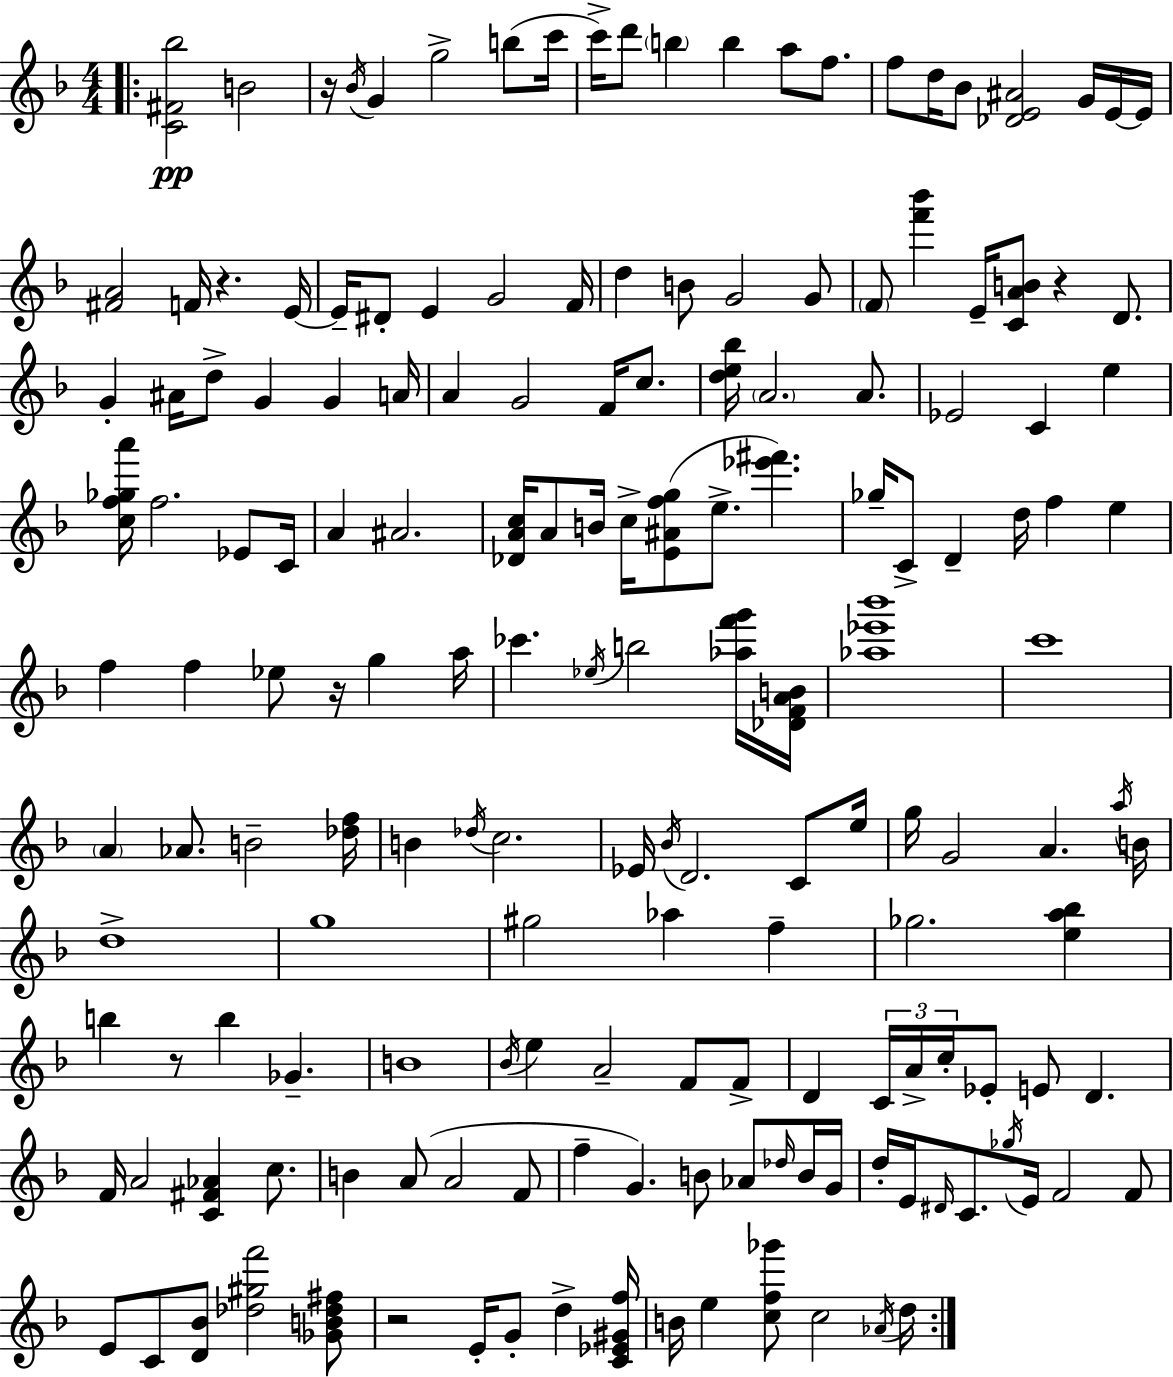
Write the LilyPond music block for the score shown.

{
  \clef treble
  \numericTimeSignature
  \time 4/4
  \key d \minor
  \repeat volta 2 { \bar ".|:" <c' fis' bes''>2\pp b'2 | r16 \acciaccatura { bes'16 } g'4 g''2-> b''8( c'''16 | c'''16->) d'''8 \parenthesize b''4 b''4 a''8 f''8. | f''8 d''16 bes'8 <des' e' ais'>2 g'16 e'16~ e'16 | \break <fis' a'>2 f'16 r4. e'16~ | e'16-- dis'8-. e'4 g'2 f'16 | d''4 b'8 g'2 g'8 | \parenthesize f'8 <f''' bes'''>4 e'16-- <c' a' b'>8 r4 d'8. | \break g'4-. ais'16 d''8-> g'4 g'4 a'16 | a'4 g'2 f'16 c''8. | <d'' e'' bes''>16 \parenthesize a'2. a'8. | ees'2 c'4 e''4 | \break <c'' f'' ges'' a'''>16 f''2. ees'8 c'16 | a'4 ais'2. | <des' a' c''>16 a'8 b'16 c''16-> <e' ais' f'' g''>8( e''8.-> <ees''' fis'''>4.) | ges''16-- c'8-> d'4-- d''16 f''4 e''4 | \break f''4 f''4 ees''8 r16 g''4 a''16 | ces'''4. \acciaccatura { ees''16 } b''2 <aes'' f''' g'''>16 <des' f' a' b'>16 | <aes'' ees''' bes'''>1 | c'''1 | \break \parenthesize a'4 aes'8. b'2-- <des'' f''>16 | b'4 \acciaccatura { des''16 } c''2. | ees'16 \acciaccatura { bes'16 } d'2. c'8 e''16 | g''16 g'2 a'4. \acciaccatura { a''16 } b'16 | \break d''1-> | g''1 | gis''2 aes''4 f''4-- | ges''2. <e'' a'' bes''>4 | \break b''4 r8 b''4 ges'4.-- | b'1 | \acciaccatura { bes'16 } e''4 a'2-- f'8 f'8-> | d'4 \tuplet 3/2 { c'16 a'16-> c''16-. } ees'8-. e'8 d'4. | \break f'16 a'2 <c' fis' aes'>4 c''8. | b'4 a'8( a'2 f'8 | f''4-- g'4.) b'8 aes'8 \grace { des''16 } b'16 g'16 | d''16-. e'16 \grace { dis'16 } c'8. \acciaccatura { ges''16 } e'16 f'2 f'8 | \break e'8 c'8 <d' bes'>8 <des'' gis'' f'''>2 <ges' b' des'' fis''>8 | r2 e'16-. g'8-. d''4-> <c' ees' gis' f''>16 | b'16 e''4 <c'' f'' ges'''>8 c''2 \acciaccatura { aes'16 } d''16 | }
}